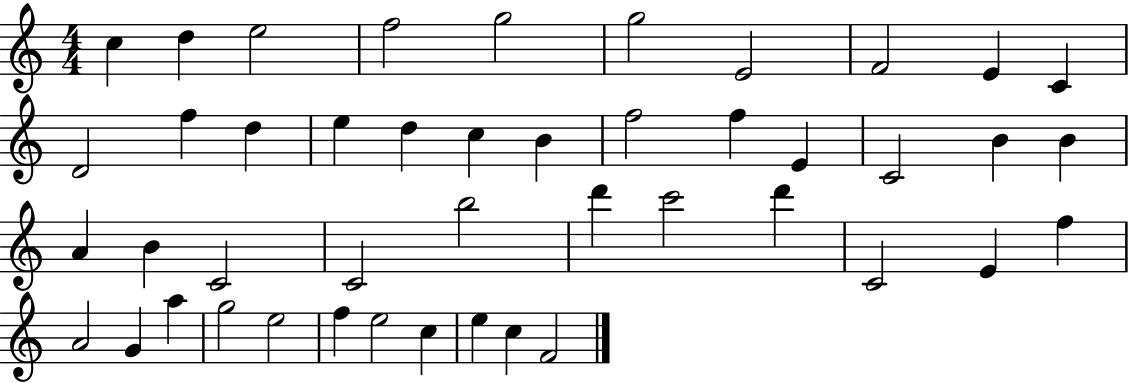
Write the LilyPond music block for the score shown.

{
  \clef treble
  \numericTimeSignature
  \time 4/4
  \key c \major
  c''4 d''4 e''2 | f''2 g''2 | g''2 e'2 | f'2 e'4 c'4 | \break d'2 f''4 d''4 | e''4 d''4 c''4 b'4 | f''2 f''4 e'4 | c'2 b'4 b'4 | \break a'4 b'4 c'2 | c'2 b''2 | d'''4 c'''2 d'''4 | c'2 e'4 f''4 | \break a'2 g'4 a''4 | g''2 e''2 | f''4 e''2 c''4 | e''4 c''4 f'2 | \break \bar "|."
}